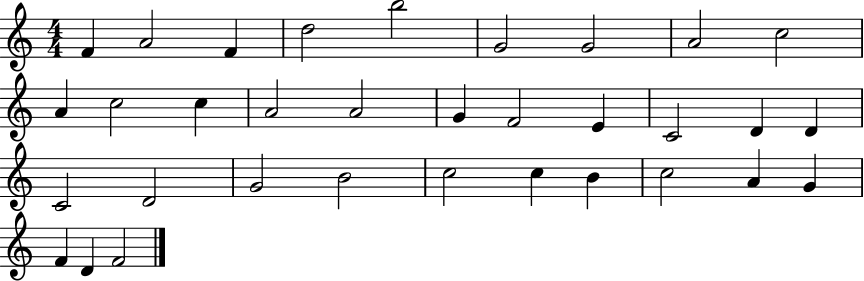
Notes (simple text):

F4/q A4/h F4/q D5/h B5/h G4/h G4/h A4/h C5/h A4/q C5/h C5/q A4/h A4/h G4/q F4/h E4/q C4/h D4/q D4/q C4/h D4/h G4/h B4/h C5/h C5/q B4/q C5/h A4/q G4/q F4/q D4/q F4/h